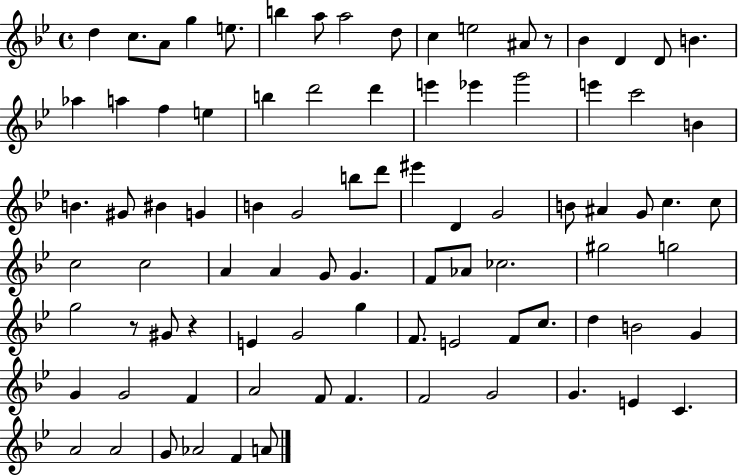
{
  \clef treble
  \time 4/4
  \defaultTimeSignature
  \key bes \major
  d''4 c''8. a'8 g''4 e''8. | b''4 a''8 a''2 d''8 | c''4 e''2 ais'8 r8 | bes'4 d'4 d'8 b'4. | \break aes''4 a''4 f''4 e''4 | b''4 d'''2 d'''4 | e'''4 ees'''4 g'''2 | e'''4 c'''2 b'4 | \break b'4. gis'8 bis'4 g'4 | b'4 g'2 b''8 d'''8 | eis'''4 d'4 g'2 | b'8 ais'4 g'8 c''4. c''8 | \break c''2 c''2 | a'4 a'4 g'8 g'4. | f'8 aes'8 ces''2. | gis''2 g''2 | \break g''2 r8 gis'8 r4 | e'4 g'2 g''4 | f'8. e'2 f'8 c''8. | d''4 b'2 g'4 | \break g'4 g'2 f'4 | a'2 f'8 f'4. | f'2 g'2 | g'4. e'4 c'4. | \break a'2 a'2 | g'8 aes'2 f'4 a'8 | \bar "|."
}